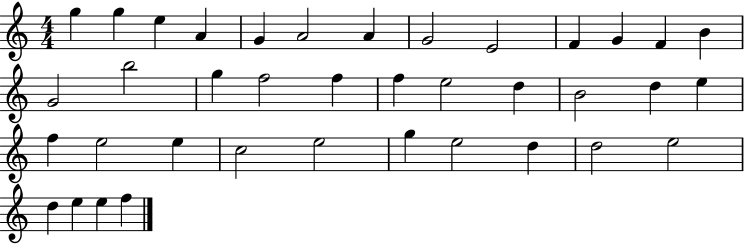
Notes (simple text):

G5/q G5/q E5/q A4/q G4/q A4/h A4/q G4/h E4/h F4/q G4/q F4/q B4/q G4/h B5/h G5/q F5/h F5/q F5/q E5/h D5/q B4/h D5/q E5/q F5/q E5/h E5/q C5/h E5/h G5/q E5/h D5/q D5/h E5/h D5/q E5/q E5/q F5/q